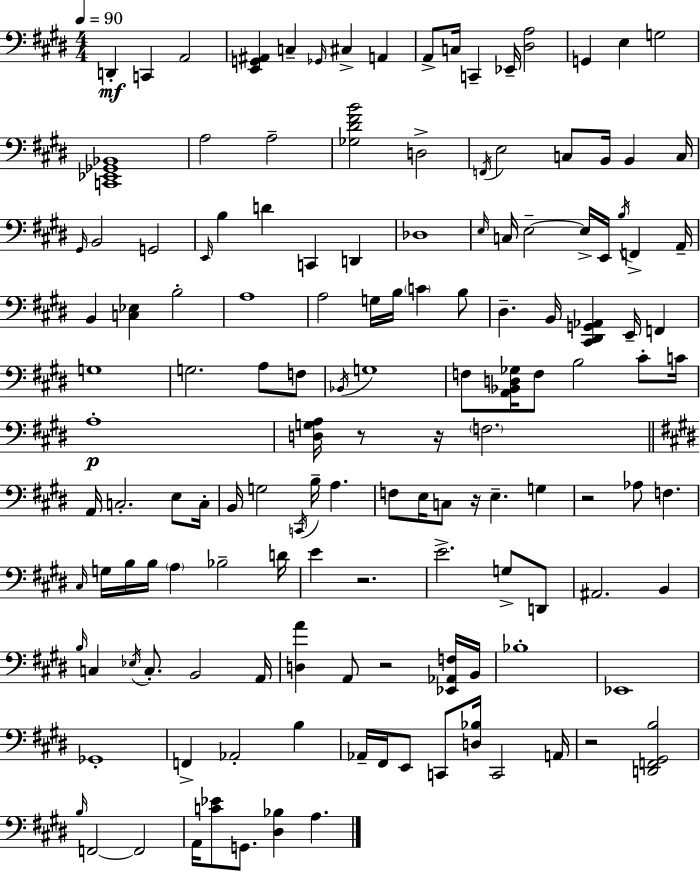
X:1
T:
M:4/4
L:1/8
Q:1/4=90
K:E clef=bass
!mf!.=D,,2 =C,,2 A,,4 | [E,,=G,,^A,,]2 !tenuto!=C,2 {_G,,/2} !accent!^C,2 =A,,2 | !accent!A,, =C,/2 !tenuto!=C,,2 !tenuto!_E,,/2 [D,A,]4 | =G,,2 E,2 =G,4 |
[=C,,_E,,_G,,_B,,]8 | A,4 !tenuto!A,4 | [_G,DFB]4 !accent!=D,4 | {/=F,,/2} E,4 =C, B,,/2 B,,2 =C,/2 |
{G,,/2} B,,4 =G,,4 | {E,,/2} B,2 =D2 =C,,2 =D,,2 | _D,8 | {E,/2} =C,/2 !tenuto!E,4- !accent!E,/2 E,,/2 {/B,/2} !accent!=F,,2 !tenuto!A,,/2 |
B,,2 [=C,_E,]2 .B,4 | A,8 | A,4 =G,/2 B,/2 =C2 B, | !tenuto!D,3 B,,/2 [C,,D,,=G,,_A,,]2 !tenuto!E,,/2 =F,,2 |
=G,8 | =G,6 A, =F, | {/_B,,/2} =G,8 | =F, [A,,_B,,=D,_G,]/2 =F, =B,4 .C =C/2 |
!p!.A,8 | [=D,=G,A,]/2 z z/2 =F,6 ||
K:E clef=bass
A,,/2 .=C,6 E, .=C,/2 | B,,/2 =G,4 {/=C,,/2} !tenuto!B,/2 A,3 | =F, E,/2 =C, z/2 !tenuto!E,3 =G,2 | z4 _A, =F,3 |
{C,/2} =G,/2 B,/2 B,/2 A,2 !tenuto!_B,4 =D/2 | E2 z6 | !accent!E6 !accent!=G, =D,, | ^A,,6 B,,2 |
{B,/2} =C,2 {/_E,/2} .=C,3/2 B,,4 A,,/2 | [=D,A]2 A,, z4 [_E,,_A,,=F,]/2 B,,/2 | ._B,8 | _E,,8 |
._G,,8 | !accent!=F,,2 ._A,,4 B,2 | !tenuto!_A,,/2 F,,/2 E,, =C,, [=D,_B,]/2 =C,,4 =A,,/2 | z4 [=D,,=F,,G,,B,]4 |
{B,/2} =F,,4- =F,,4 | A,,/2 [=C_E] =G,,3/2 [D,_B,]2 A,3 |]